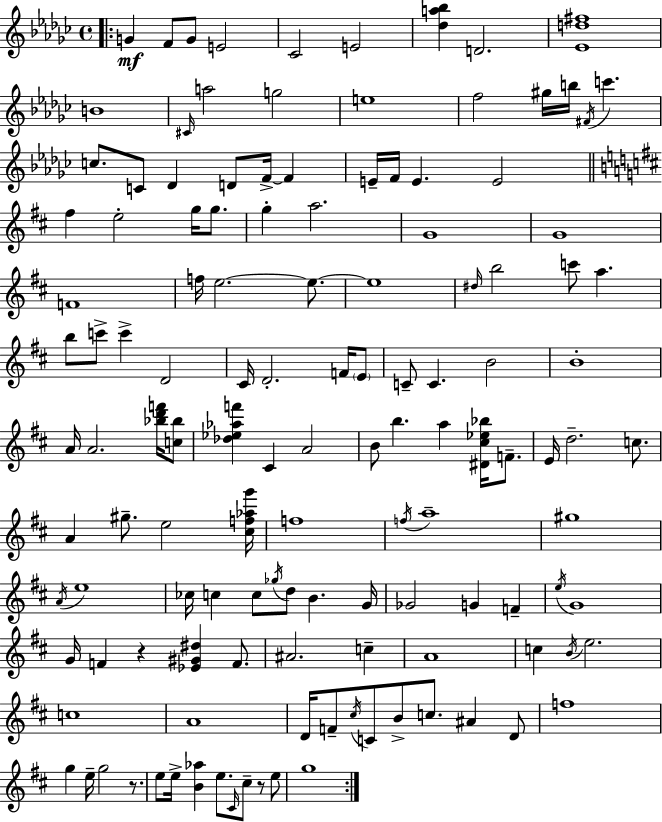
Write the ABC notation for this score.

X:1
T:
M:C
L:1/8
K:Ebm
|: !mf!=G2 F =G =E4 | C4 =E4 | [d=ab]2 =D6 | [E=d^f]8 |
=B8 | {^C/2} =a4 =g4 | =e8 | f4 ^g/2 =b/2 {/^F/2} =c'3 |
=c3/2 =C D2 =D !accent!F/2- F2 | !tenuto!=E/2 F/2 =E3 =E4 ||
K:D
f2 .e4 g/2 g3/2 | .g2 a6 | G8 | G8 |
=F8 | =f/2 e6- e3/2- | e8 | {^d/2} b4 =c' a3 |
b !accent!=c' !accent!=c'2 D4 | C/2 .D6 =F/2 E | !tenuto!=C =C3 B4 | .B8 |
A/2 A6 [_bd'=f']/2 [=c_b] | [_d_e_a=f']2 C2 =A4 | B b3 a2 [^Dc_e_b]/2 !tenuto!=F3/2 | E/2 !tenuto!d6 =c3/2 |
A2 !tenuto!^g3/2 e4 [c=f_a=g']/2 | =f8 | {/=f/2} !tenuto!a8 | ^g8 |
{/A/2} e8 | _c/2 =c2 =c {/_g/2} d B3 =G/2 | _G4 =G2 !tenuto!=F2 | {/e/2} G8 |
G/2 =F2 z2 [_E^G^d]2 =F3/2 | ^A6 !tenuto!=c2 | A8 | =c2 {/B/2} e6 |
=c8 | A8 | D/2 !tenuto!=F {/c/2} =C !accent!B =c3/2 ^A2 D | =f8 |
g2 !tenuto!e/2 g4 z3/2 | e !accent!e/2 [B_a]2 e3/2 {C/2} !tenuto!c z e | g8 :|